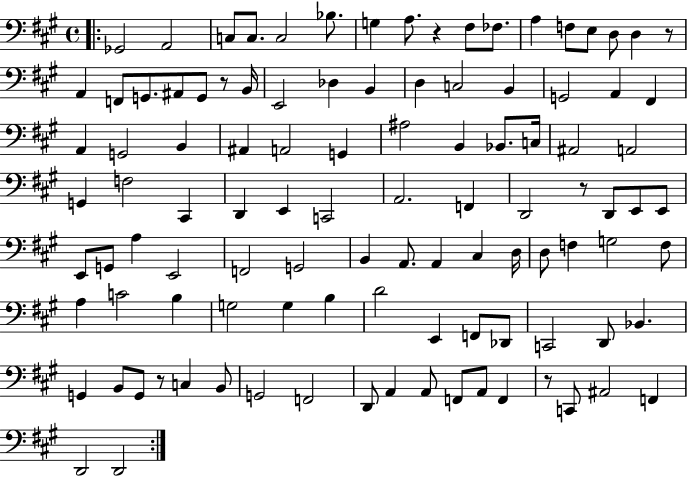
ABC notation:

X:1
T:
M:C
L:1/8
K:A clef=bass
|: _G,,4 A,,4 | =C, =C,3/2 =C,4 _B,3/2 | =G,2 A,3/2 z2 F, _F,3/2 | A,2 =F, E, D, D,2 z |
A,,2 =F,, =G,,3/2 ^A,, =G,, z B,,/2 | E,,4 _D,2 B,,2 | D,2 =C,4 B,,2 | =G,,4 A,,2 F,,2 |
A,,2 =G,,4 B,,2 | ^A,,2 =A,,4 =G,,2 | ^A,4 B,,2 _B,,3/2 =C,/2 | ^A,,4 =A,,4 |
=G,,2 =F,4 C,,2 | D,,2 E,,2 =C,,4 | A,,6 =F,,2 | D,,4 z D,, E,, E,, |
E,, =G,, A,2 E,,4 | =F,,4 =G,,4 | B,,2 A,,3/2 A,,2 C,2 D,/2 | D, =F,2 =G,4 =F, |
A,2 =C4 B,2 | =G,4 =G,2 B,2 | D4 E,,2 =F,, _D,, | =C,,4 D,, _B,,3 |
=G,,2 B,, =G,, z =C,2 B,, | =G,,4 =F,,4 | D,, A,,2 A,, =F,, A,, =F,,2 | z =C,, ^A,,4 =F,,2 |
D,,4 D,,4 :|